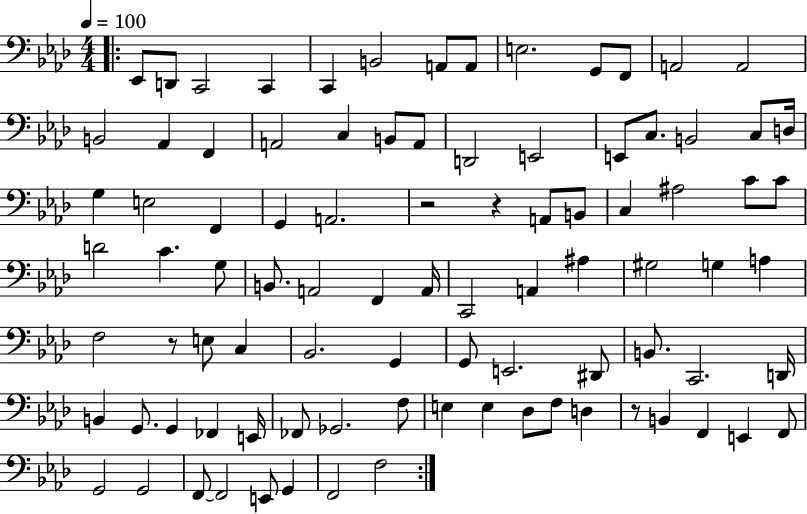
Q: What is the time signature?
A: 4/4